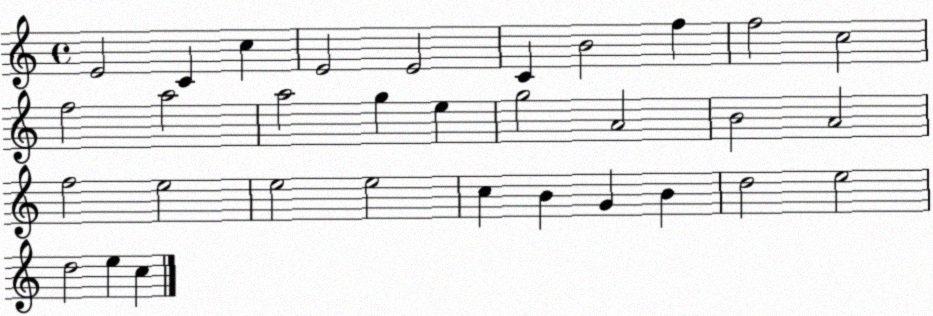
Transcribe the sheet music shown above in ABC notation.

X:1
T:
M:C
L:1/8
K:C
E4 C2 c2 | E4 E4 | C2 B4 f2 | f4 c4 |
f4 a4 | a4 g2 e2 | g4 A4 | B4 A4 |
f4 e4 | e4 e4 | c2 B2 G2 B2 | d4 e4 |
d4 e2 c2 |]